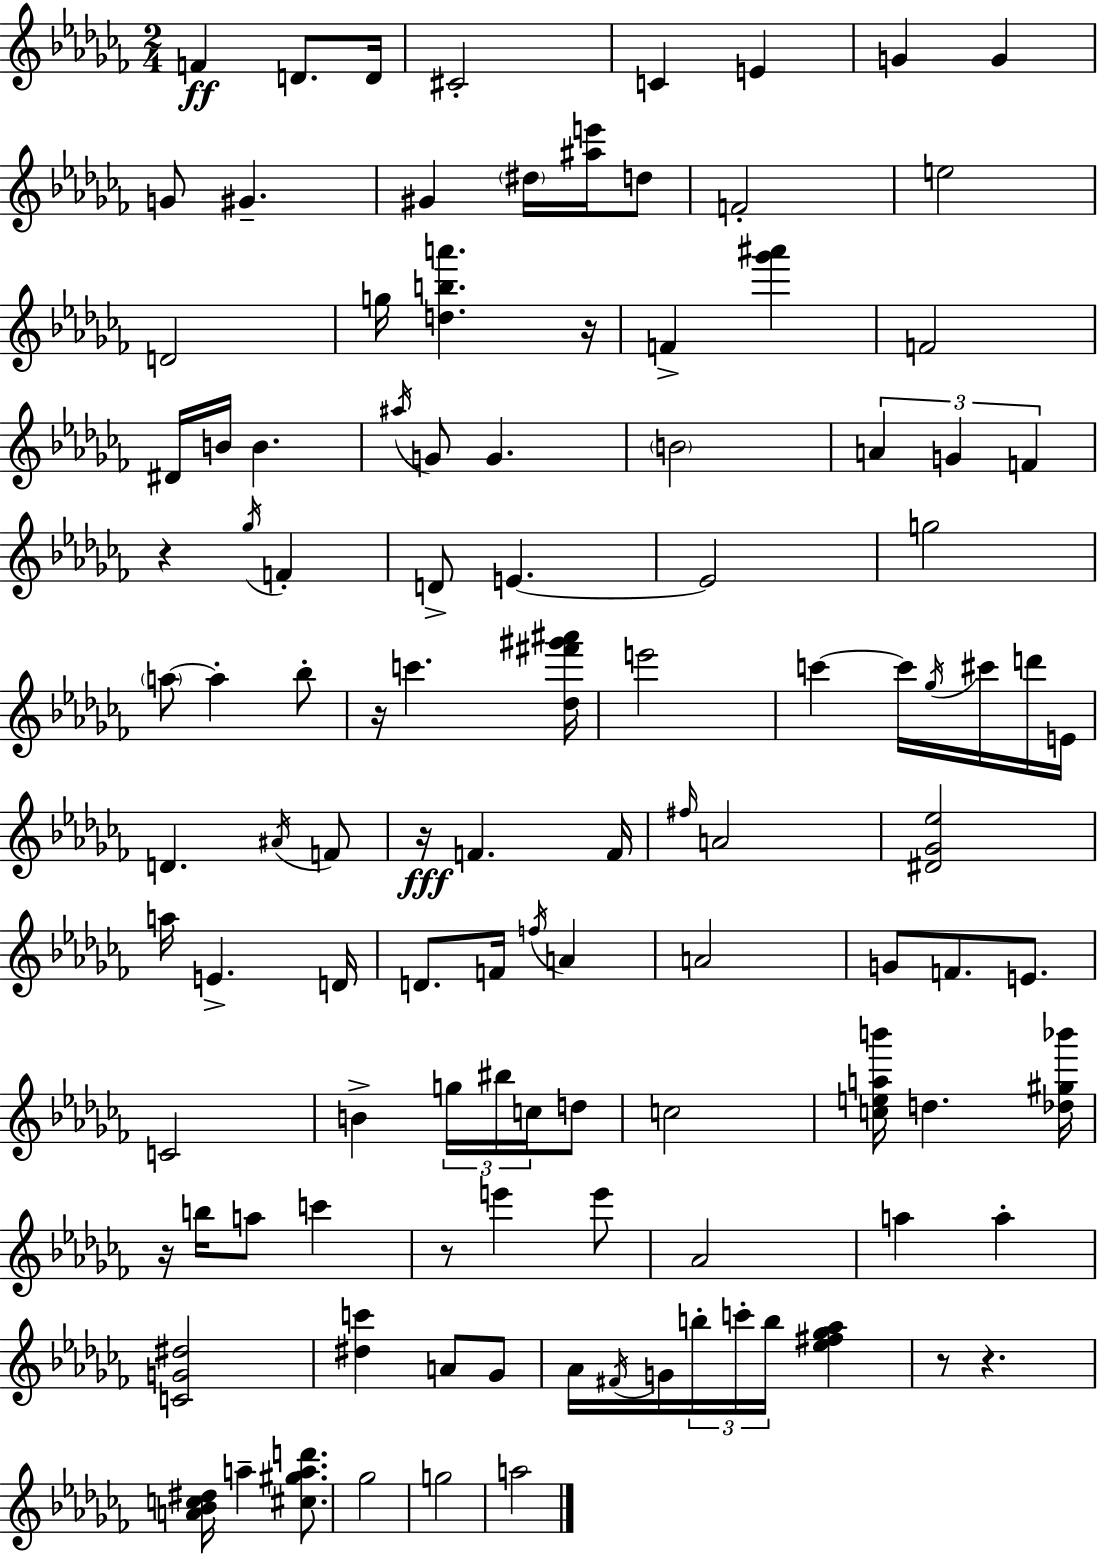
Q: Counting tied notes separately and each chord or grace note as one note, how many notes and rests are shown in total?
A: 112